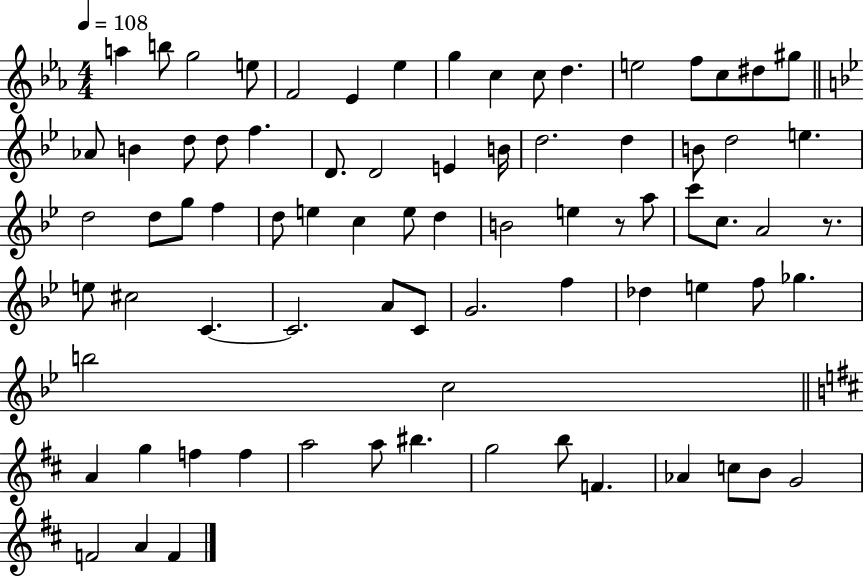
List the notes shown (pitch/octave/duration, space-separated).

A5/q B5/e G5/h E5/e F4/h Eb4/q Eb5/q G5/q C5/q C5/e D5/q. E5/h F5/e C5/e D#5/e G#5/e Ab4/e B4/q D5/e D5/e F5/q. D4/e. D4/h E4/q B4/s D5/h. D5/q B4/e D5/h E5/q. D5/h D5/e G5/e F5/q D5/e E5/q C5/q E5/e D5/q B4/h E5/q R/e A5/e C6/e C5/e. A4/h R/e. E5/e C#5/h C4/q. C4/h. A4/e C4/e G4/h. F5/q Db5/q E5/q F5/e Gb5/q. B5/h C5/h A4/q G5/q F5/q F5/q A5/h A5/e B#5/q. G5/h B5/e F4/q. Ab4/q C5/e B4/e G4/h F4/h A4/q F4/q